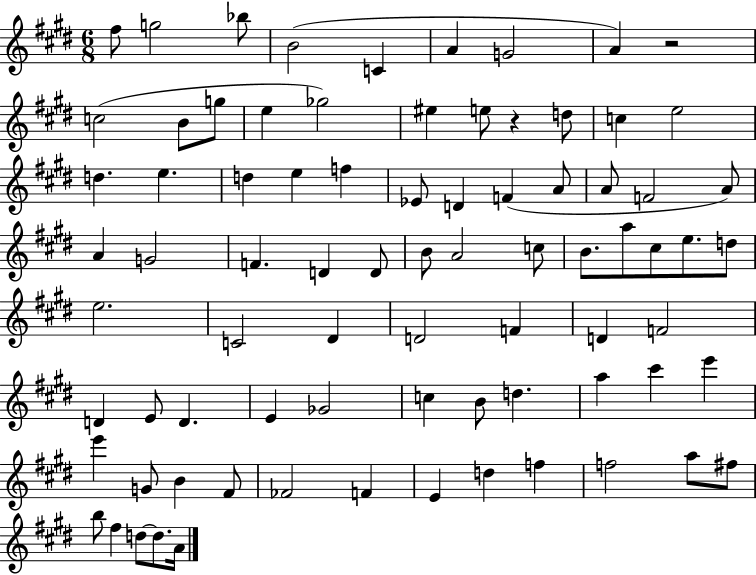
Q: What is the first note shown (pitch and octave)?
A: F#5